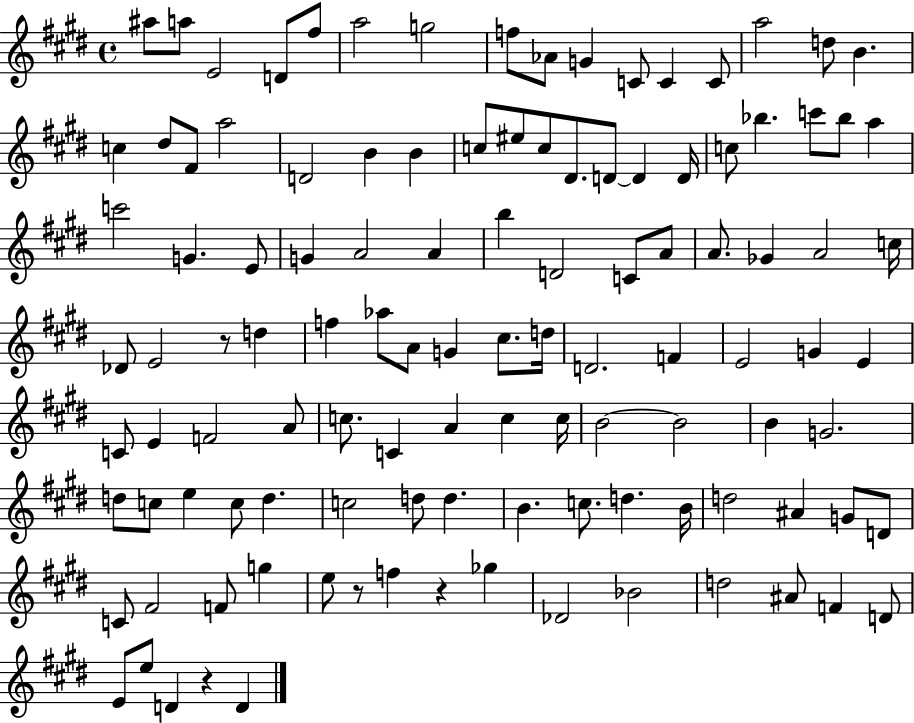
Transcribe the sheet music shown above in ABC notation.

X:1
T:
M:C
L:1/8
K:E
^a =a E4 =D f | a4 =g4 | =f _A =G2 =C =C2 =C | a4 =d B3 |
=c2 d F a4 | =D4 B2 B2 | =c ^e =c D3/2 =D- =D2 =D/2 | =c _b3 =c' _b a2 |
=c'4 =G3 E | =G2 A4 A2 | b2 =D4 =C A | A3/2 _G2 A4 =c/2 |
_D E4 z =d2 | =f2 _a =A =G2 c3/2 =d/2 | =D6 =F2 | E4 =G2 E2 |
=C E2 =F4 A | =c3/2 =C2 A2 =c2 =c/2 | B4- B4 | B2 =G6 |
=d =c e2 =c =d3 | =c4 =d =d3 | B3 =c3/2 =d3 B/2 | =d4 ^A2 =G =D |
=C F4 =F =g2 | e z =f2 z2 _g2 | _D4 _B4 | =d4 ^A =F2 =D |
E e =D2 z2 =D2 |]